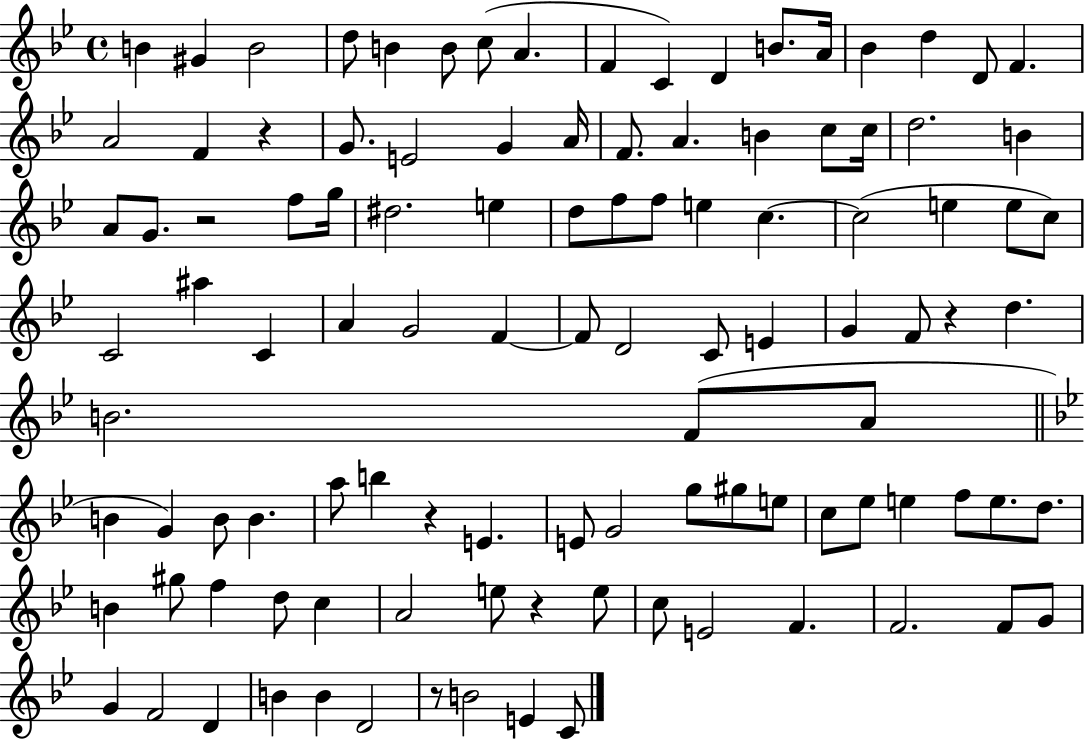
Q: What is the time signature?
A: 4/4